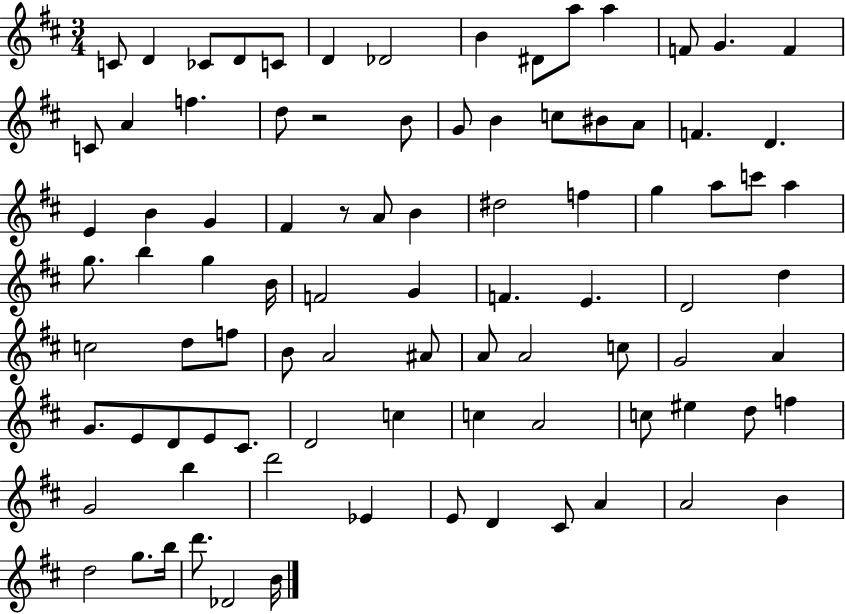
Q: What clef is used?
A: treble